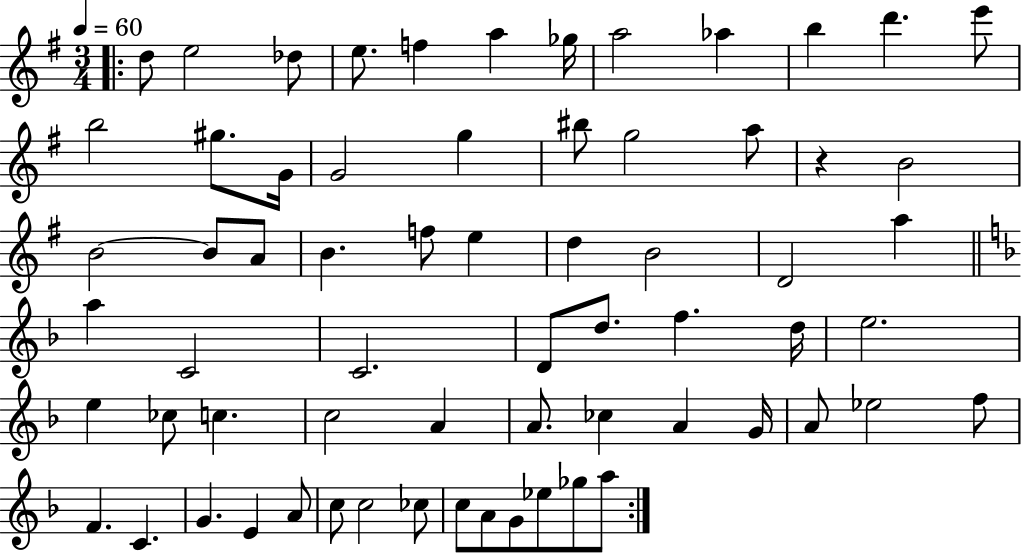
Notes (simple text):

D5/e E5/h Db5/e E5/e. F5/q A5/q Gb5/s A5/h Ab5/q B5/q D6/q. E6/e B5/h G#5/e. G4/s G4/h G5/q B#5/e G5/h A5/e R/q B4/h B4/h B4/e A4/e B4/q. F5/e E5/q D5/q B4/h D4/h A5/q A5/q C4/h C4/h. D4/e D5/e. F5/q. D5/s E5/h. E5/q Cb5/e C5/q. C5/h A4/q A4/e. Cb5/q A4/q G4/s A4/e Eb5/h F5/e F4/q. C4/q. G4/q. E4/q A4/e C5/e C5/h Cb5/e C5/e A4/e G4/e Eb5/e Gb5/e A5/e